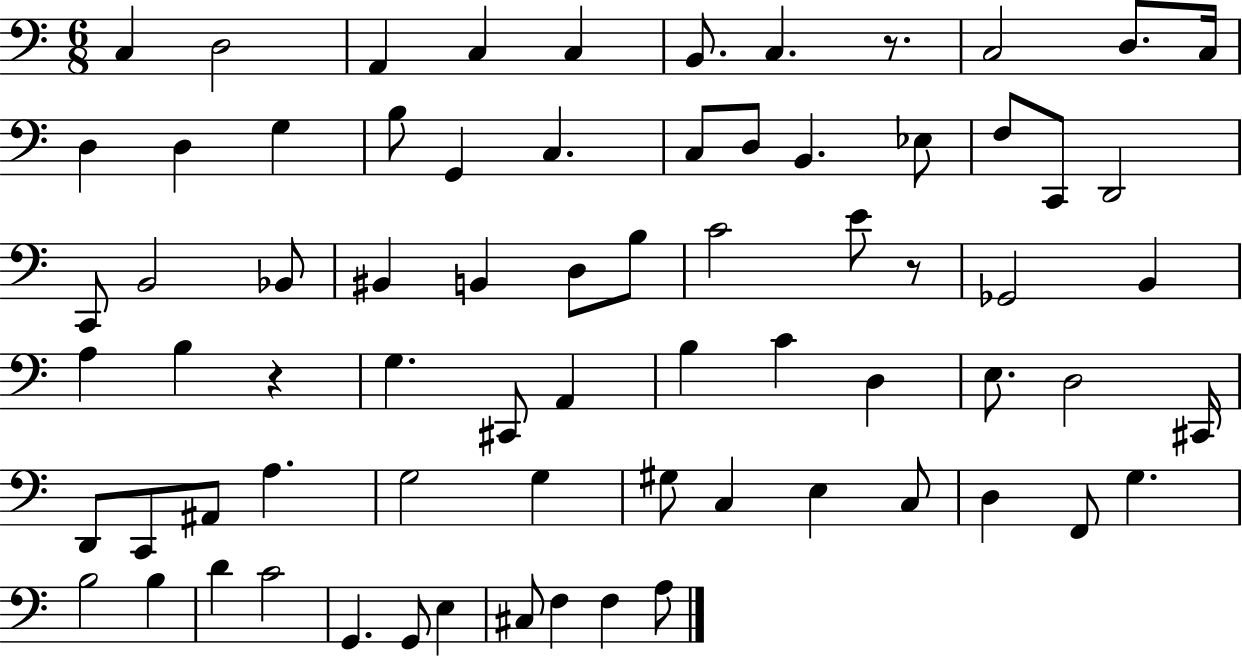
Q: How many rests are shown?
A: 3